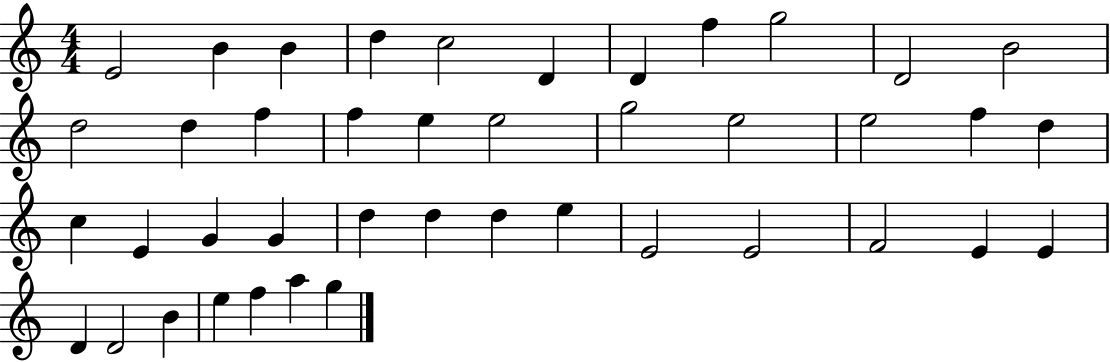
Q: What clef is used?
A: treble